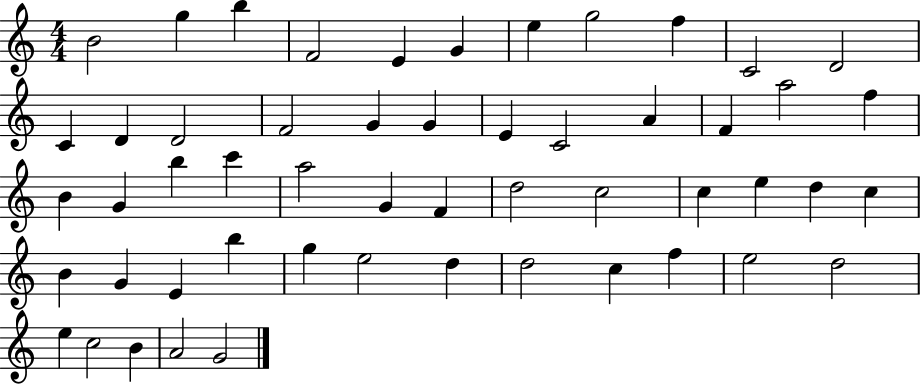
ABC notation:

X:1
T:
M:4/4
L:1/8
K:C
B4 g2 b2 | F4 E2 G2 | e2 g4 f2 | C4 D4 |
C2 D2 D4 | F4 G2 G2 | E2 C4 A2 | F2 a4 f2 |
B2 G2 b2 c'2 | a4 G2 F2 | d4 c4 | c2 e2 d2 c2 |
B2 G2 E2 b2 | g2 e4 d2 | d4 c2 f2 | e4 d4 |
e2 c4 B2 | A4 G4 |]